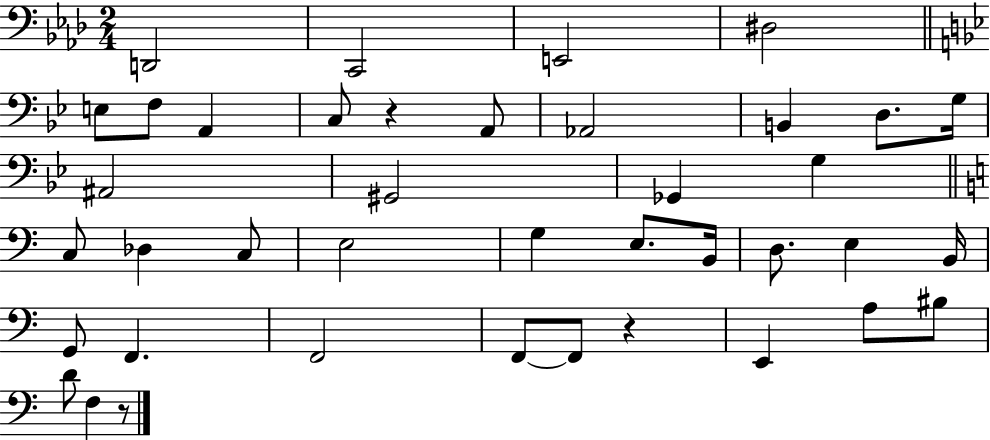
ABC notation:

X:1
T:
M:2/4
L:1/8
K:Ab clef=bass
=D,,4 | C,,4 | =E,,4 | ^D,4 ||
K:Bb clef=bass
=E, F, A,,2 | C, z2 A,, | _A,,4 | =B,,2 D,3/2 G,/2 |
^A,,4 | ^G,,4 | _G,,2 =G,2 ||
K:C clef=bass
C, _D,2 C, | E,4 | G,2 E,3/2 B,,/2 | D,3/2 E,2 B,,/2 |
G,, F,,3 | F,,4 | F,,- F,, z2 | E,,2 A, ^B, |
D F,2 z |]